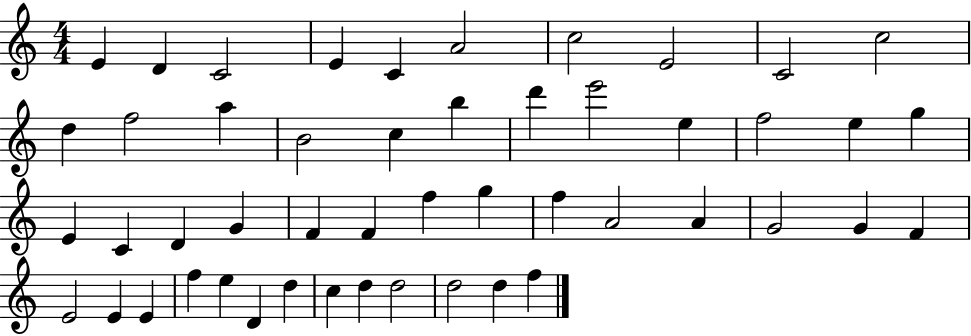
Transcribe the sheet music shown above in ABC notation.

X:1
T:
M:4/4
L:1/8
K:C
E2 D2 C4 | E2 C2 A4 | c4 E4 | C4 c4 |
d2 f4 a2 | B4 c2 b2 | d'2 e'4 e2 | f4 e2 g2 |
E2 C2 D2 G2 | F2 F2 f2 g2 | f2 A4 A2 | G4 G2 F2 |
E4 E2 E2 | f2 e2 D2 d2 | c2 d2 d4 | d4 d2 f2 |]